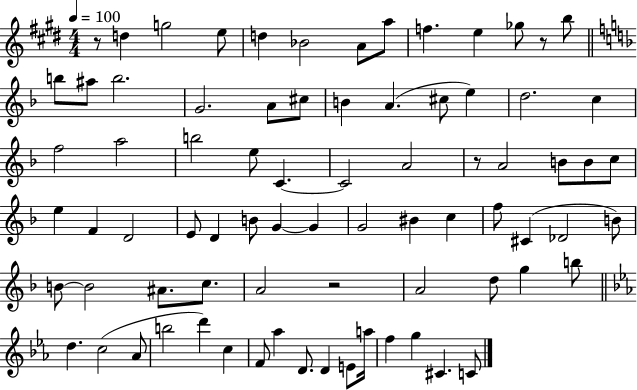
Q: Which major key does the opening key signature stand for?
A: E major